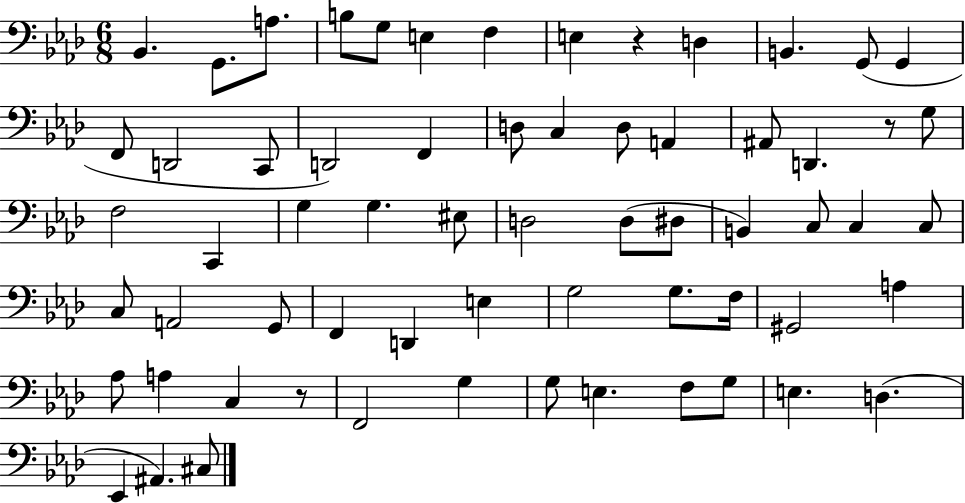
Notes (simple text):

Bb2/q. G2/e. A3/e. B3/e G3/e E3/q F3/q E3/q R/q D3/q B2/q. G2/e G2/q F2/e D2/h C2/e D2/h F2/q D3/e C3/q D3/e A2/q A#2/e D2/q. R/e G3/e F3/h C2/q G3/q G3/q. E#3/e D3/h D3/e D#3/e B2/q C3/e C3/q C3/e C3/e A2/h G2/e F2/q D2/q E3/q G3/h G3/e. F3/s G#2/h A3/q Ab3/e A3/q C3/q R/e F2/h G3/q G3/e E3/q. F3/e G3/e E3/q. D3/q. Eb2/q A#2/q. C#3/e